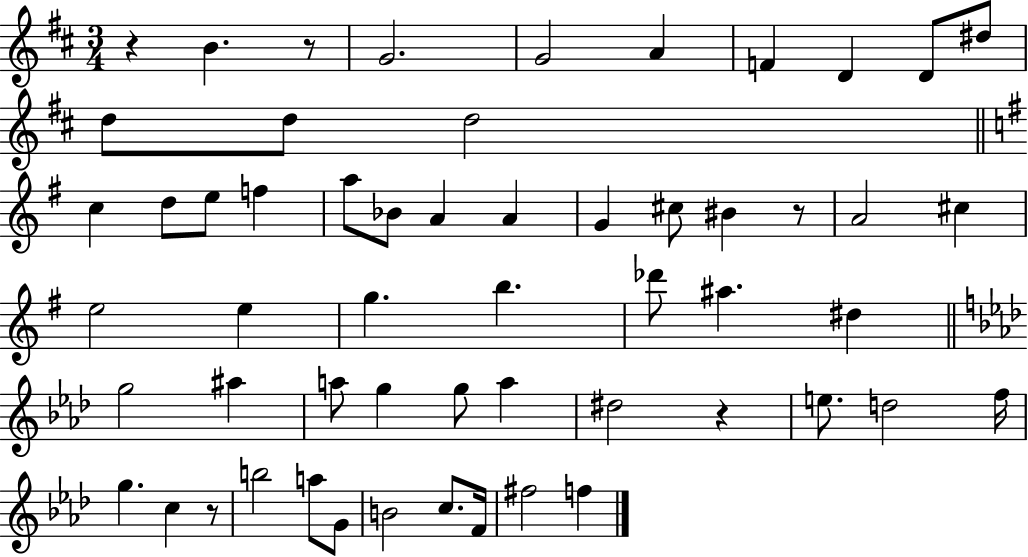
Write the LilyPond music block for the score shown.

{
  \clef treble
  \numericTimeSignature
  \time 3/4
  \key d \major
  r4 b'4. r8 | g'2. | g'2 a'4 | f'4 d'4 d'8 dis''8 | \break d''8 d''8 d''2 | \bar "||" \break \key g \major c''4 d''8 e''8 f''4 | a''8 bes'8 a'4 a'4 | g'4 cis''8 bis'4 r8 | a'2 cis''4 | \break e''2 e''4 | g''4. b''4. | des'''8 ais''4. dis''4 | \bar "||" \break \key aes \major g''2 ais''4 | a''8 g''4 g''8 a''4 | dis''2 r4 | e''8. d''2 f''16 | \break g''4. c''4 r8 | b''2 a''8 g'8 | b'2 c''8. f'16 | fis''2 f''4 | \break \bar "|."
}